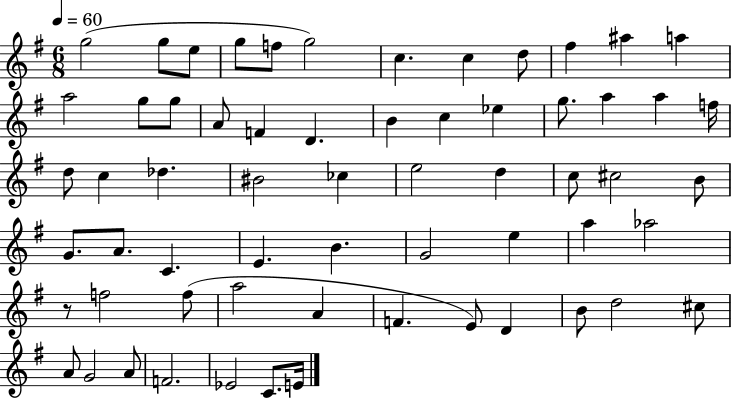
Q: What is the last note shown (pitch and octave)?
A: E4